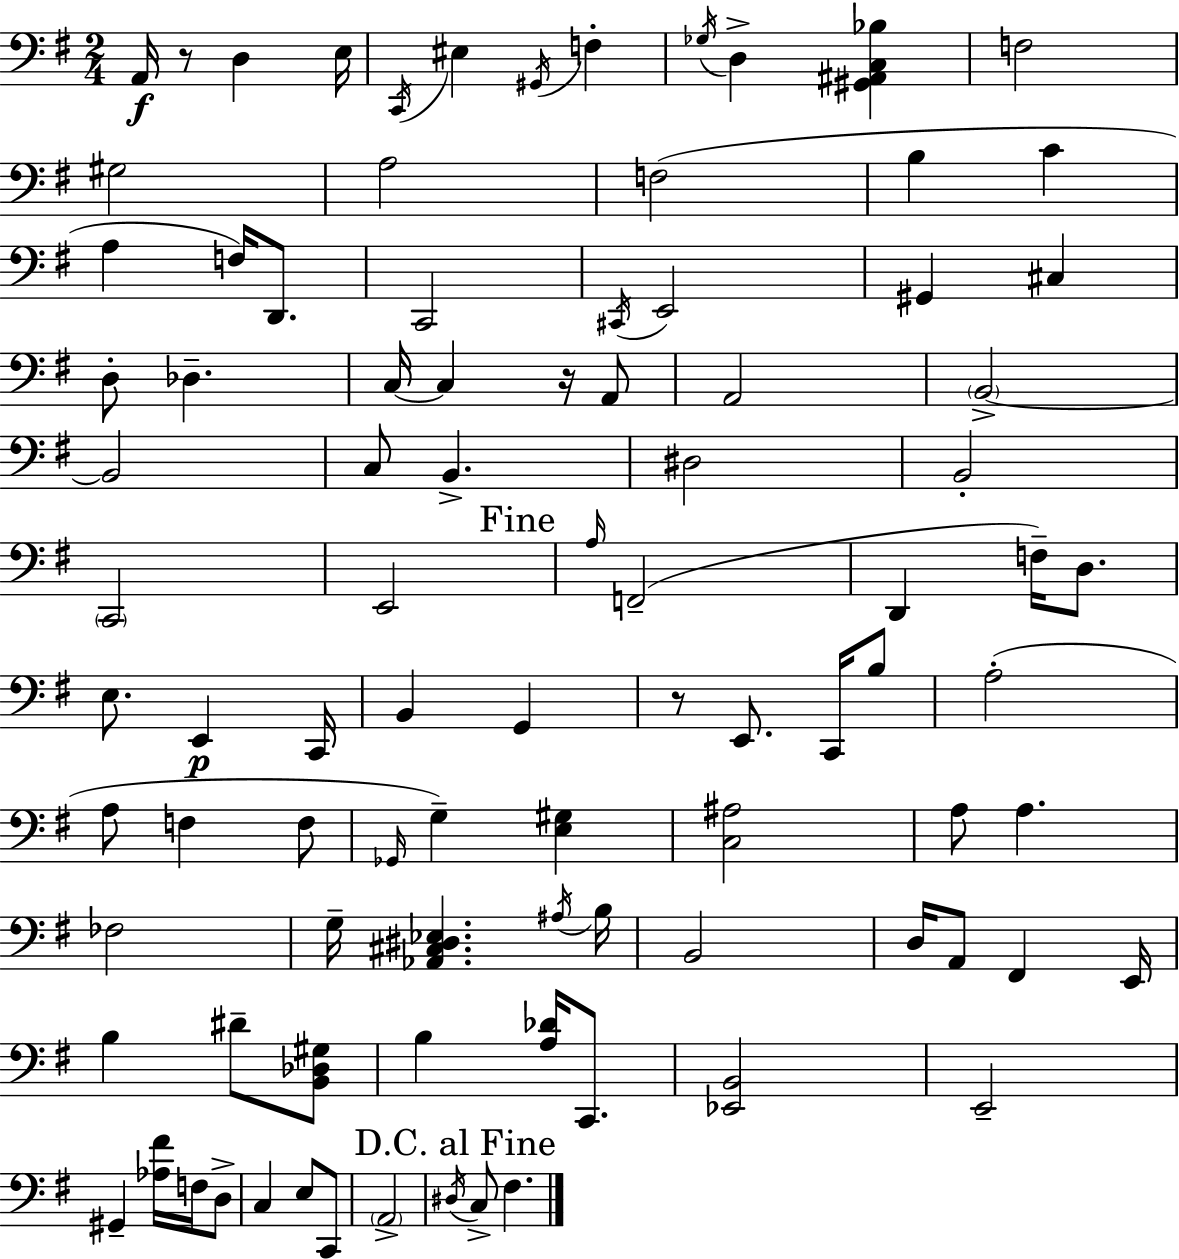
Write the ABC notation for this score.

X:1
T:
M:2/4
L:1/8
K:Em clef=bass
!f!A,,/2 z D,2 E,/2 | {/C,,/2} ^E,2 {/^G,,/2} .=F,2 | {/_G,/2} !accent!D,2 [^G,,^A,,C,_B,]2 | =F,4 |
^G,4 | A,4 | (=F,4 | B,2 C2 |
A,2 =F,/2) D,,3/2 | C,,4 | {/^C,,/2} E,,4 | ^G,,2 ^C,2 |
.D, !tenuto!_D,3 | C,/2- C,2 z/2 A,, | A,,4 | !accent!B,,4- |
B,,4 | C, !accent!B,,3 | ^D,4 | .B,,4 |
C,,4 | E,,4 "^Fine"| {A,/2} (!tenuto!=F,,4 | D,,2 !tenuto!=F,/2) D,3/2 |
E,3/2 !p!E,,2 C,,/2 | B,,2 G,,2 | z E,,3/2 C,,/2 B, | (.A,4 |
A, =F,2 =F, | {_G,,/2} !tenuto!=G,2) [E,^G,]2 | [C,^A,]4 | A, A,3 |
_F,4 | !tenuto!G,/2 [_A,,^C,^D,_E,]3 {/^A,/2} B,/2 | B,,4 | D,/2 A,, F,,2 E,,/2 |
B,2 !tenuto!^D [B,,_D,^G,] | B,2 [A,_D]/2 C,,3/2 | [_E,,B,,]4 | !tenuto!E,,4 |
!tenuto!^G,,2 [_A,F]/2 =F,/2 !accent!D, | C,2 E, C,, | !accent!A,,4 | {/^D,/2} !accent!C, F,3 "^D.C. al Fine"|]